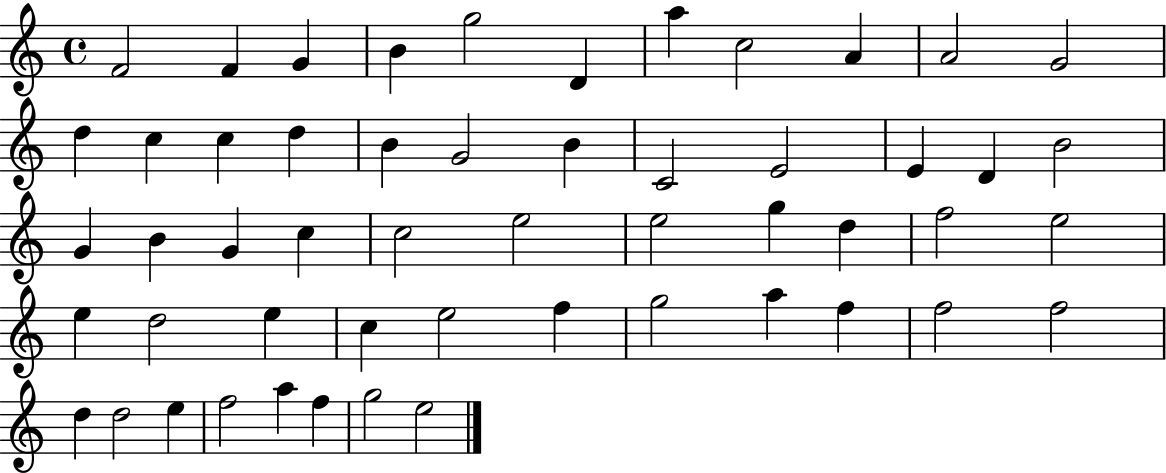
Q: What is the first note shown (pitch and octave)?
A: F4